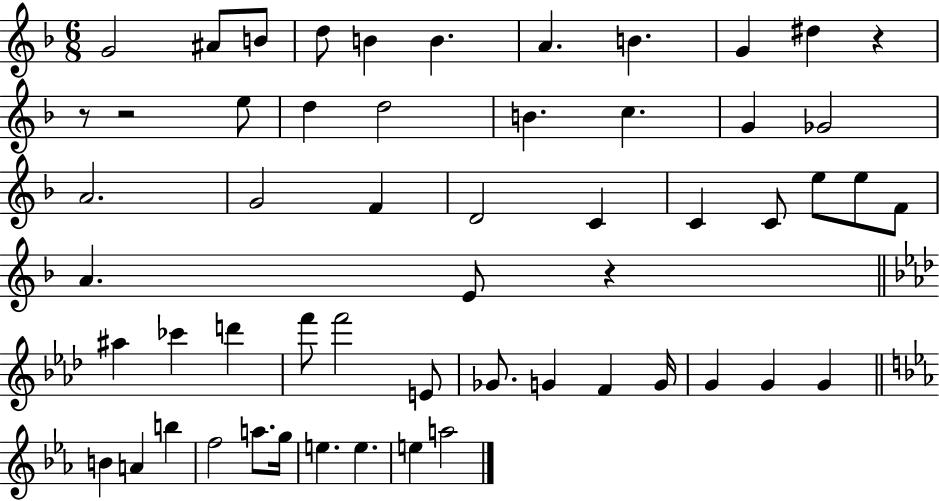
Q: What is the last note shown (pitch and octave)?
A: A5